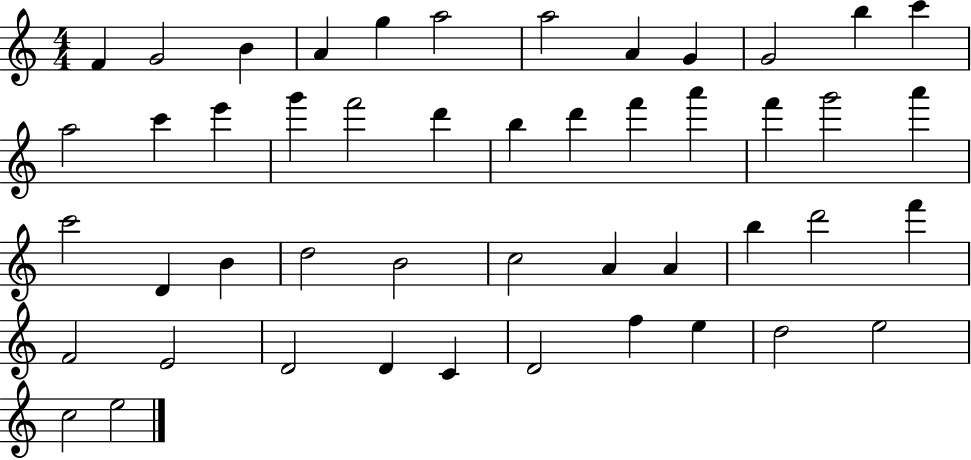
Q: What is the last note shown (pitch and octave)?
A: E5